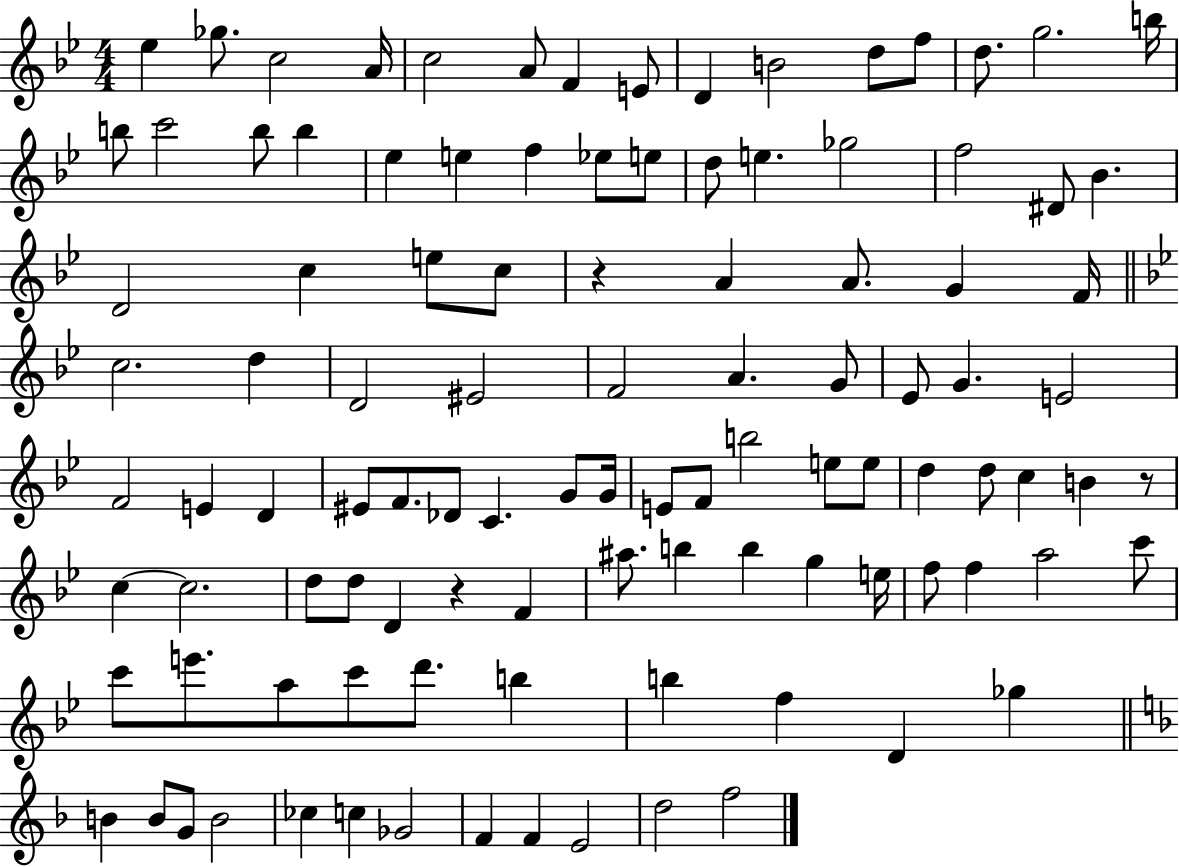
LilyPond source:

{
  \clef treble
  \numericTimeSignature
  \time 4/4
  \key bes \major
  ees''4 ges''8. c''2 a'16 | c''2 a'8 f'4 e'8 | d'4 b'2 d''8 f''8 | d''8. g''2. b''16 | \break b''8 c'''2 b''8 b''4 | ees''4 e''4 f''4 ees''8 e''8 | d''8 e''4. ges''2 | f''2 dis'8 bes'4. | \break d'2 c''4 e''8 c''8 | r4 a'4 a'8. g'4 f'16 | \bar "||" \break \key g \minor c''2. d''4 | d'2 eis'2 | f'2 a'4. g'8 | ees'8 g'4. e'2 | \break f'2 e'4 d'4 | eis'8 f'8. des'8 c'4. g'8 g'16 | e'8 f'8 b''2 e''8 e''8 | d''4 d''8 c''4 b'4 r8 | \break c''4~ c''2. | d''8 d''8 d'4 r4 f'4 | ais''8. b''4 b''4 g''4 e''16 | f''8 f''4 a''2 c'''8 | \break c'''8 e'''8. a''8 c'''8 d'''8. b''4 | b''4 f''4 d'4 ges''4 | \bar "||" \break \key d \minor b'4 b'8 g'8 b'2 | ces''4 c''4 ges'2 | f'4 f'4 e'2 | d''2 f''2 | \break \bar "|."
}